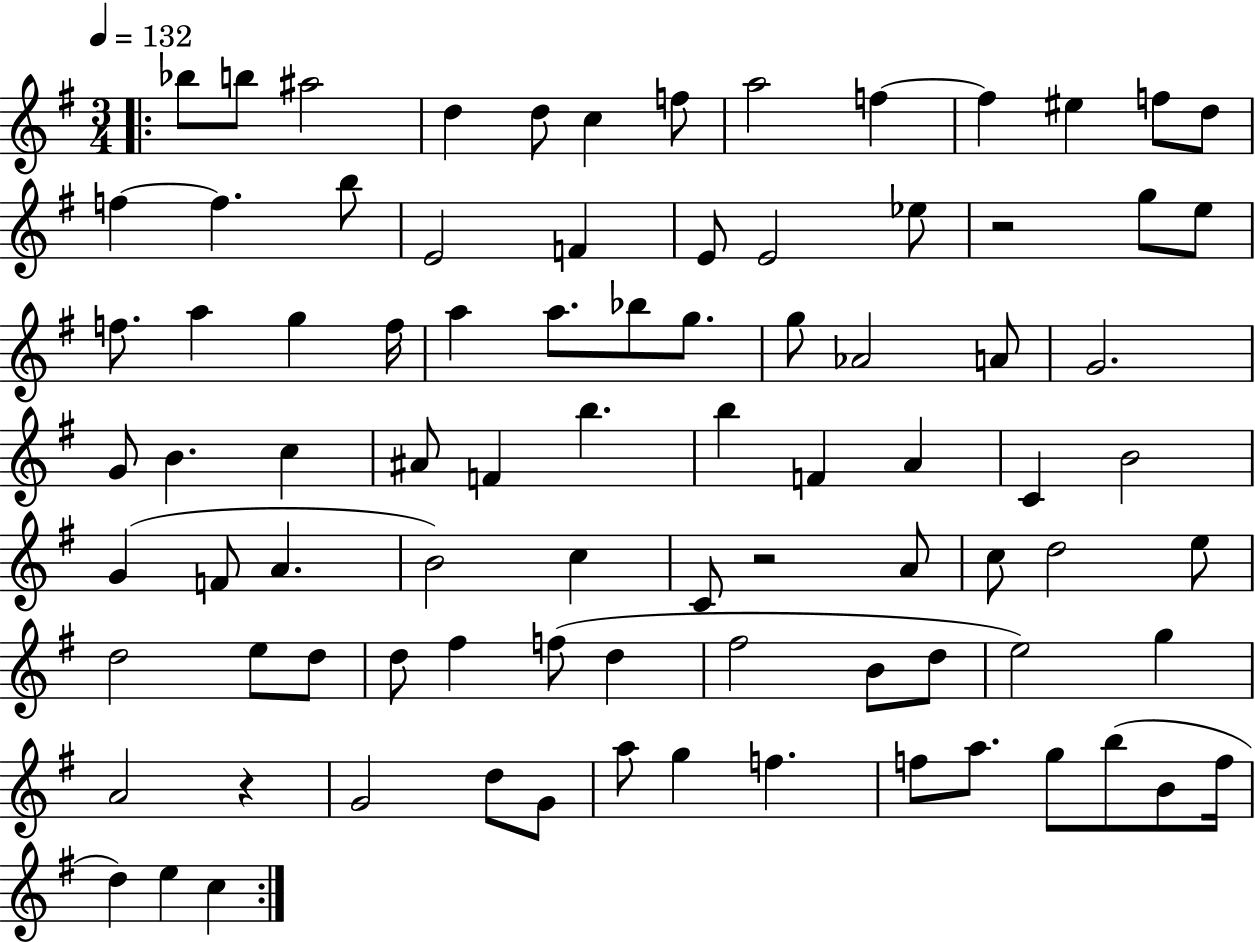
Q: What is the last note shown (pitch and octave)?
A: C5